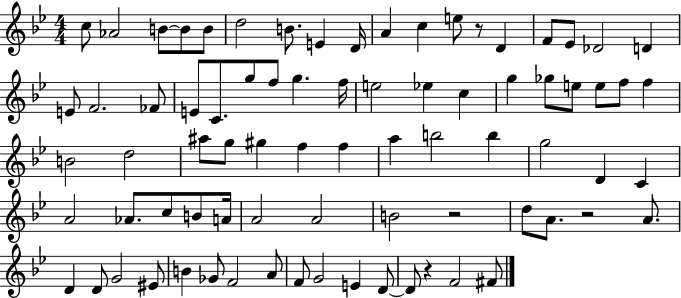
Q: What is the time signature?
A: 4/4